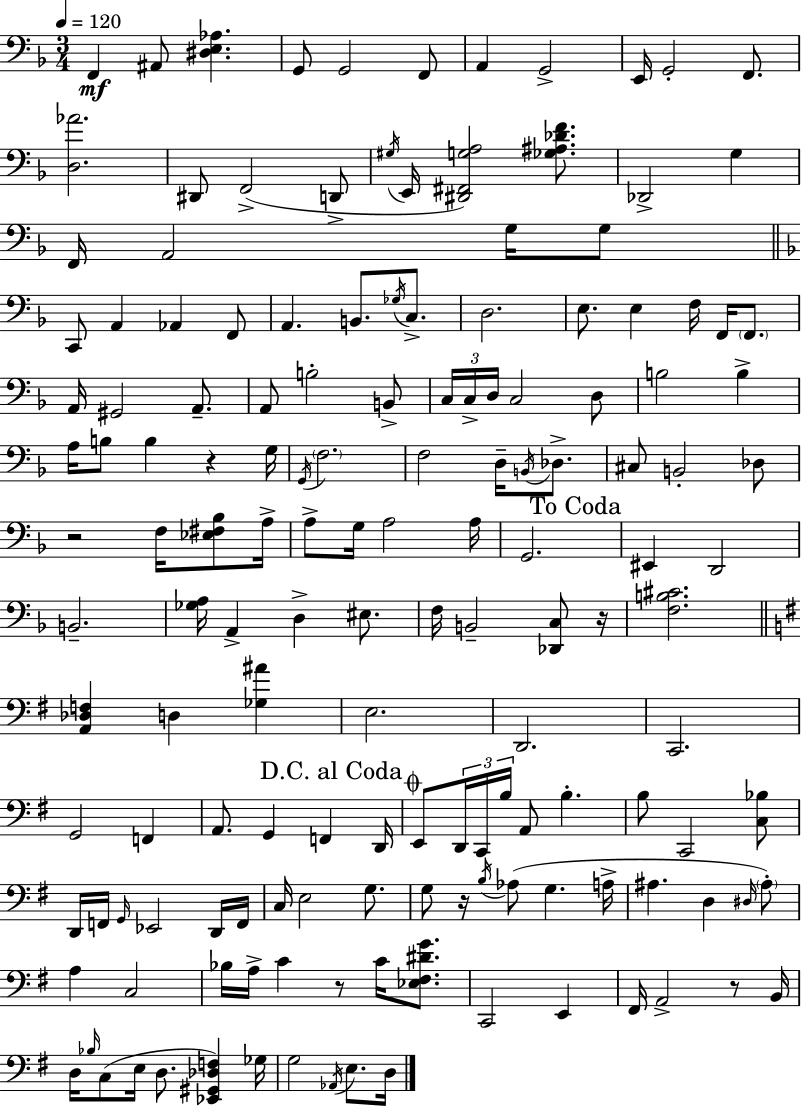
{
  \clef bass
  \numericTimeSignature
  \time 3/4
  \key f \major
  \tempo 4 = 120
  f,4\mf ais,8 <dis e aes>4. | g,8 g,2 f,8 | a,4 g,2-> | e,16 g,2-. f,8. | \break <d aes'>2. | dis,8 f,2->( d,8-> | \acciaccatura { gis16 } e,16 <dis, fis, g a>2) <ges ais des' f'>8. | des,2-> g4 | \break f,16 a,2 g16 g8 | \bar "||" \break \key d \minor c,8 a,4 aes,4 f,8 | a,4. b,8. \acciaccatura { ges16 } c8.-> | d2. | e8. e4 f16 f,16 \parenthesize f,8. | \break a,16 gis,2 a,8.-- | a,8 b2-. b,8-> | \tuplet 3/2 { c16 c16-> d16 } c2 d8 | b2 b4-> | \break a16 b8 b4 r4 g16 | \acciaccatura { g,16 } \parenthesize f2. | f2 d16-- \acciaccatura { b,16 } des8.-> | cis8 b,2-. des8 | \break r2 f16 <ees fis bes>8 a16-> | a8-> g16 a2 a16 | g,2. | \once \override Score.RehearsalMark.break-visibility = #begin-of-line-invisible \once \override Score.RehearsalMark.self-alignment-X = #RIGHT \mark "To Coda" eis,4 d,2 | \break b,2.-- | <ges a>16 a,4-> d4-> eis8. | f16 b,2-- <des, c>8 r16 | <f b cis'>2. | \break \bar "||" \break \key g \major <a, des f>4 d4 <ges ais'>4 | e2. | d,2. | c,2. | \break g,2 f,4 | a,8. g,4 f,4 d,16 | \once \override Score.RehearsalMark.break-visibility = #begin-of-line-invisible \once \override Score.RehearsalMark.self-alignment-X = #RIGHT \mark "D.C. al Coda" <>^\markup { \musicglyph "scripts.coda" } e,8 \tuplet 3/2 { d,16 c,16 b16 } a,8 b4.-. | b8 c,2 <c bes>8 | \break d,16 f,16 \grace { g,16 } ees,2 d,16 f,16 | c16 e2 g8. | g8 r16 \acciaccatura { b16 } aes8( g4. a16-> | ais4. d4 \grace { dis16 }) \parenthesize ais8-. | \break a4 c2 | bes16 a16-> c'4 r8 c'16 <ees fis dis' g'>8. | c,2 e,4 | fis,16 a,2-> r8 b,16 | \break d16 \grace { bes16 }( c8 e16 d8. <ees, gis, des f>4) ges16 | g2 \acciaccatura { aes,16 } e8. d16 | \bar "|."
}